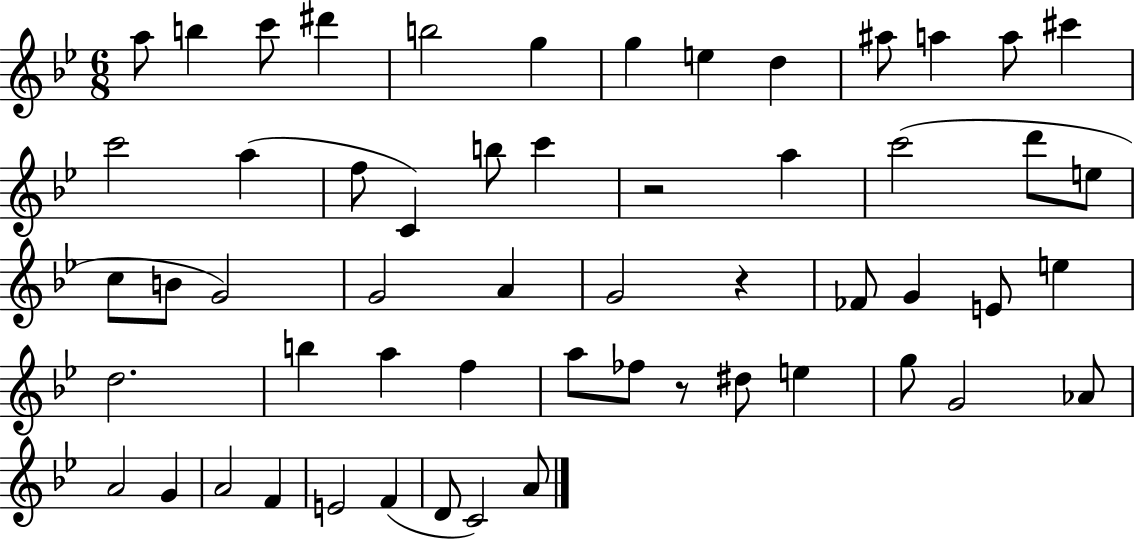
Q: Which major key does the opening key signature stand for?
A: Bb major